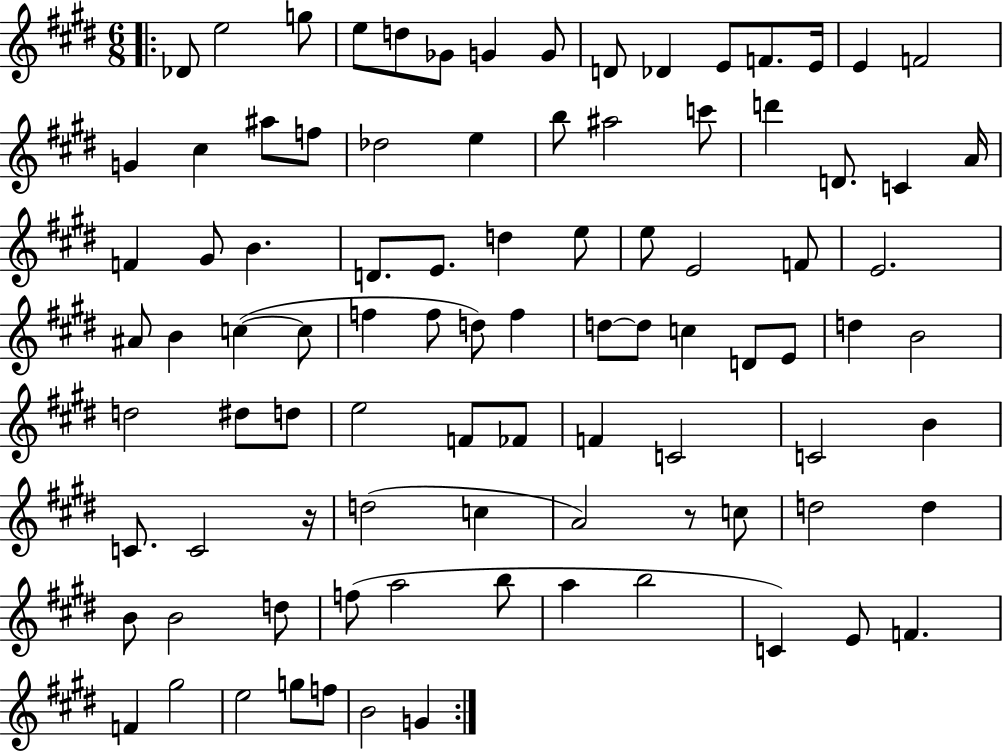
Db4/e E5/h G5/e E5/e D5/e Gb4/e G4/q G4/e D4/e Db4/q E4/e F4/e. E4/s E4/q F4/h G4/q C#5/q A#5/e F5/e Db5/h E5/q B5/e A#5/h C6/e D6/q D4/e. C4/q A4/s F4/q G#4/e B4/q. D4/e. E4/e. D5/q E5/e E5/e E4/h F4/e E4/h. A#4/e B4/q C5/q C5/e F5/q F5/e D5/e F5/q D5/e D5/e C5/q D4/e E4/e D5/q B4/h D5/h D#5/e D5/e E5/h F4/e Fb4/e F4/q C4/h C4/h B4/q C4/e. C4/h R/s D5/h C5/q A4/h R/e C5/e D5/h D5/q B4/e B4/h D5/e F5/e A5/h B5/e A5/q B5/h C4/q E4/e F4/q. F4/q G#5/h E5/h G5/e F5/e B4/h G4/q